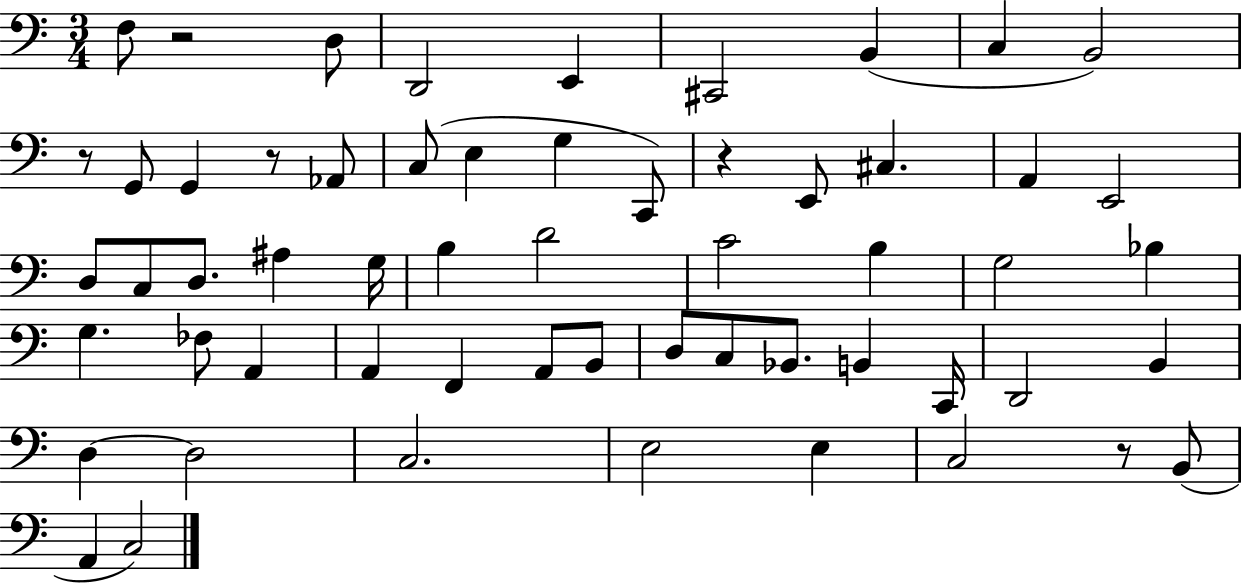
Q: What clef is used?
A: bass